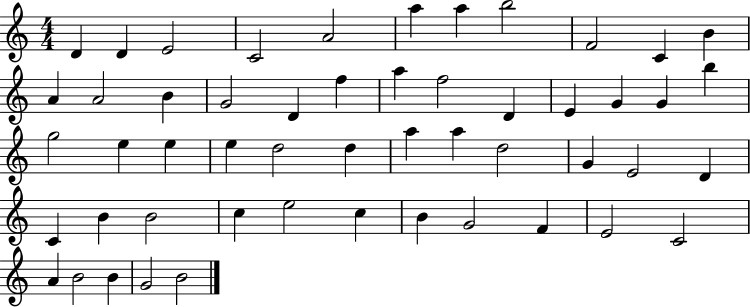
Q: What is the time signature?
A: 4/4